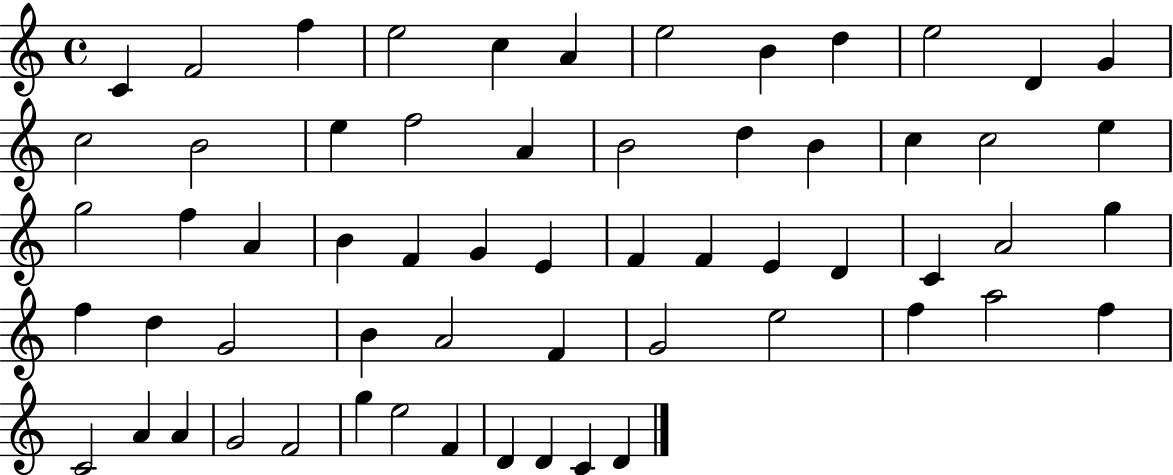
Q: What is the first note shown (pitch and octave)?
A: C4